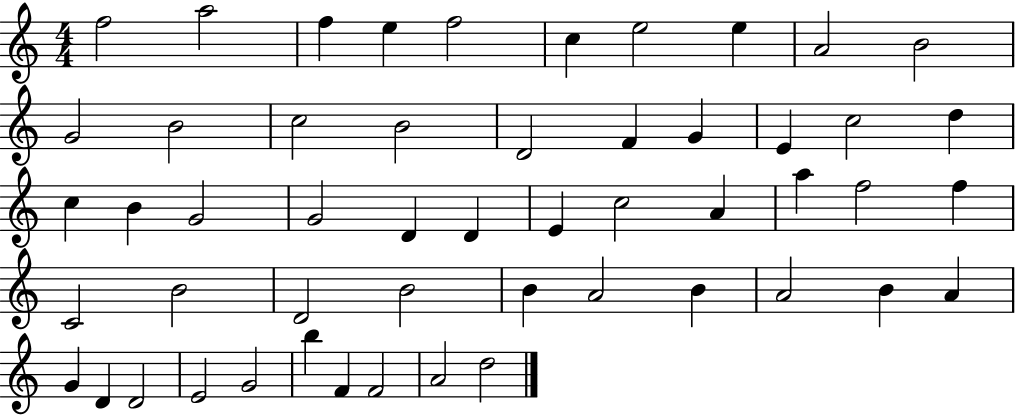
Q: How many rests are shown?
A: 0